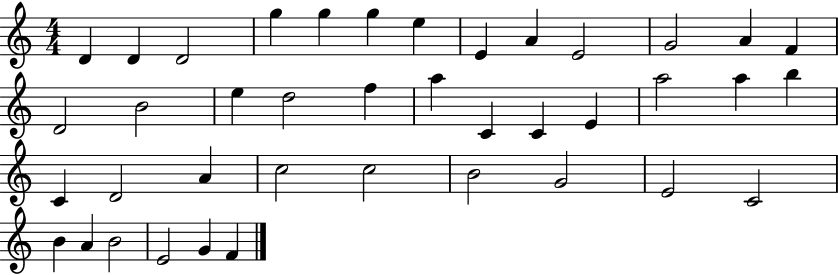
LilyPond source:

{
  \clef treble
  \numericTimeSignature
  \time 4/4
  \key c \major
  d'4 d'4 d'2 | g''4 g''4 g''4 e''4 | e'4 a'4 e'2 | g'2 a'4 f'4 | \break d'2 b'2 | e''4 d''2 f''4 | a''4 c'4 c'4 e'4 | a''2 a''4 b''4 | \break c'4 d'2 a'4 | c''2 c''2 | b'2 g'2 | e'2 c'2 | \break b'4 a'4 b'2 | e'2 g'4 f'4 | \bar "|."
}